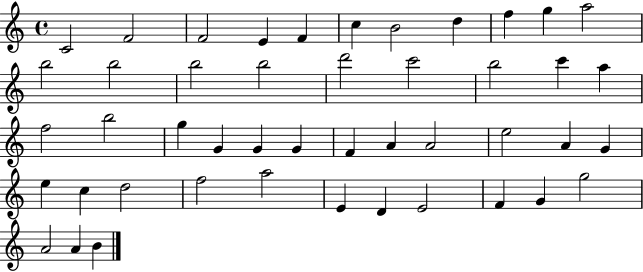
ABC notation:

X:1
T:
M:C
L:1/8
K:C
C4 F4 | F4 E2 F2 | c2 B4 d2 | f2 g2 a4 |
b4 b4 | b4 b4 | d'4 c'4 | b4 c'2 a2 |
f4 b4 | g2 G2 G2 G2 | F2 A2 A4 | e4 A2 G2 |
e2 c2 d4 | f4 a4 | E2 D2 E4 | F2 G2 g4 |
A4 A2 B2 |]